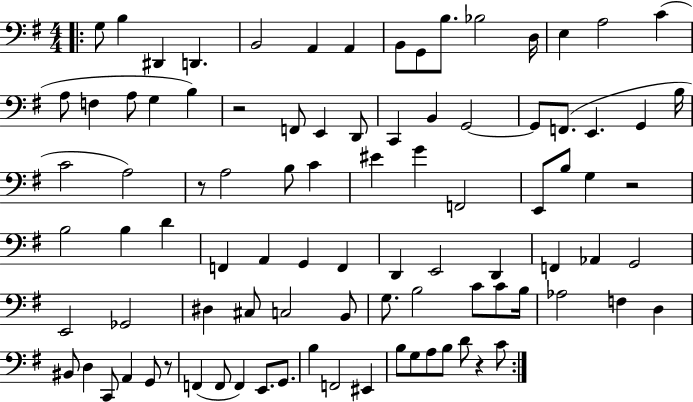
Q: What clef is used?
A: bass